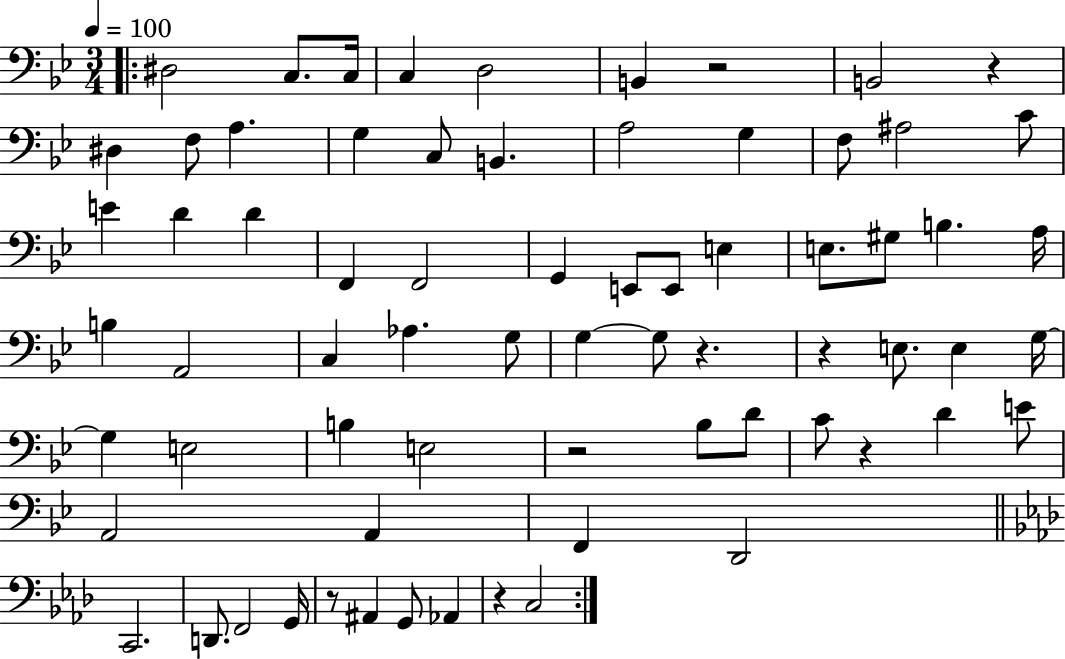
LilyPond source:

{
  \clef bass
  \numericTimeSignature
  \time 3/4
  \key bes \major
  \tempo 4 = 100
  \repeat volta 2 { \bar ".|:" dis2 c8. c16 | c4 d2 | b,4 r2 | b,2 r4 | \break dis4 f8 a4. | g4 c8 b,4. | a2 g4 | f8 ais2 c'8 | \break e'4 d'4 d'4 | f,4 f,2 | g,4 e,8 e,8 e4 | e8. gis8 b4. a16 | \break b4 a,2 | c4 aes4. g8 | g4~ g8 r4. | r4 e8. e4 g16~ | \break g4 e2 | b4 e2 | r2 bes8 d'8 | c'8 r4 d'4 e'8 | \break a,2 a,4 | f,4 d,2 | \bar "||" \break \key aes \major c,2. | d,8. f,2 g,16 | r8 ais,4 g,8 aes,4 | r4 c2 | \break }
}